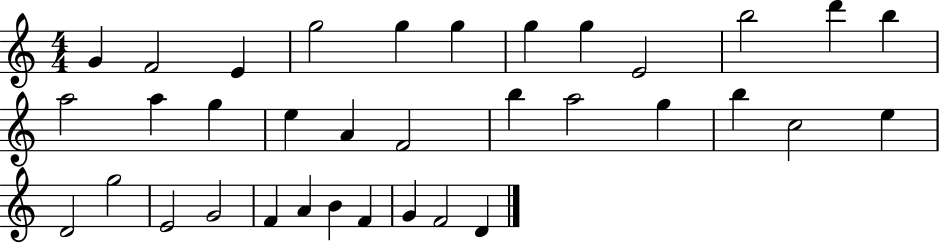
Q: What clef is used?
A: treble